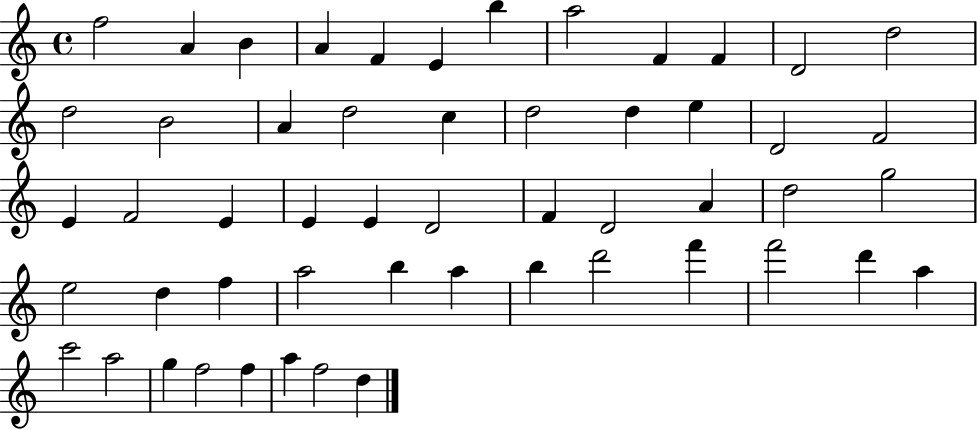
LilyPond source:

{
  \clef treble
  \time 4/4
  \defaultTimeSignature
  \key c \major
  f''2 a'4 b'4 | a'4 f'4 e'4 b''4 | a''2 f'4 f'4 | d'2 d''2 | \break d''2 b'2 | a'4 d''2 c''4 | d''2 d''4 e''4 | d'2 f'2 | \break e'4 f'2 e'4 | e'4 e'4 d'2 | f'4 d'2 a'4 | d''2 g''2 | \break e''2 d''4 f''4 | a''2 b''4 a''4 | b''4 d'''2 f'''4 | f'''2 d'''4 a''4 | \break c'''2 a''2 | g''4 f''2 f''4 | a''4 f''2 d''4 | \bar "|."
}